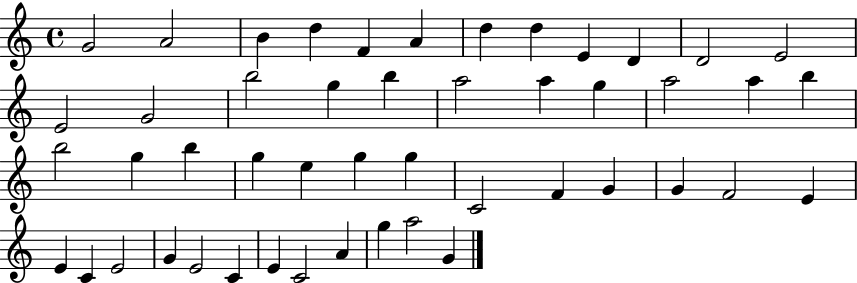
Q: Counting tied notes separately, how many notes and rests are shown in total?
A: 48